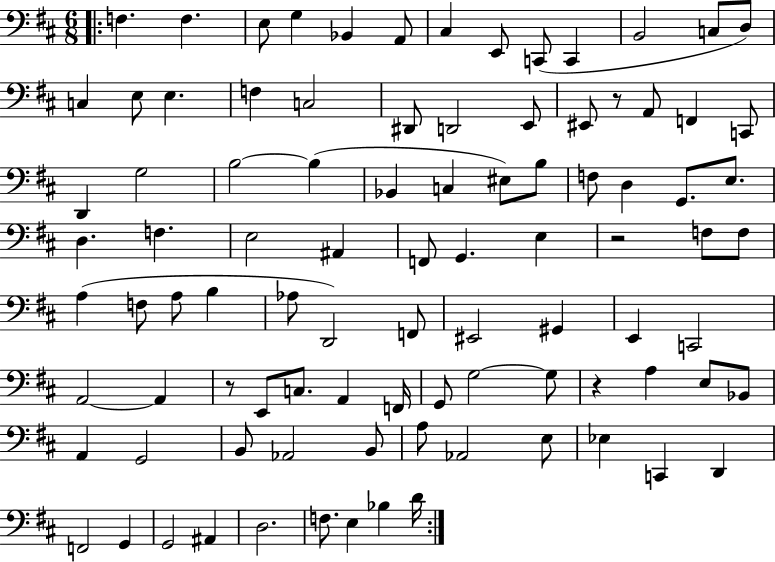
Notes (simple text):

F3/q. F3/q. E3/e G3/q Bb2/q A2/e C#3/q E2/e C2/e C2/q B2/h C3/e D3/e C3/q E3/e E3/q. F3/q C3/h D#2/e D2/h E2/e E#2/e R/e A2/e F2/q C2/e D2/q G3/h B3/h B3/q Bb2/q C3/q E#3/e B3/e F3/e D3/q G2/e. E3/e. D3/q. F3/q. E3/h A#2/q F2/e G2/q. E3/q R/h F3/e F3/e A3/q F3/e A3/e B3/q Ab3/e D2/h F2/e E#2/h G#2/q E2/q C2/h A2/h A2/q R/e E2/e C3/e. A2/q F2/s G2/e G3/h G3/e R/q A3/q E3/e Bb2/e A2/q G2/h B2/e Ab2/h B2/e A3/e Ab2/h E3/e Eb3/q C2/q D2/q F2/h G2/q G2/h A#2/q D3/h. F3/e. E3/q Bb3/q D4/s